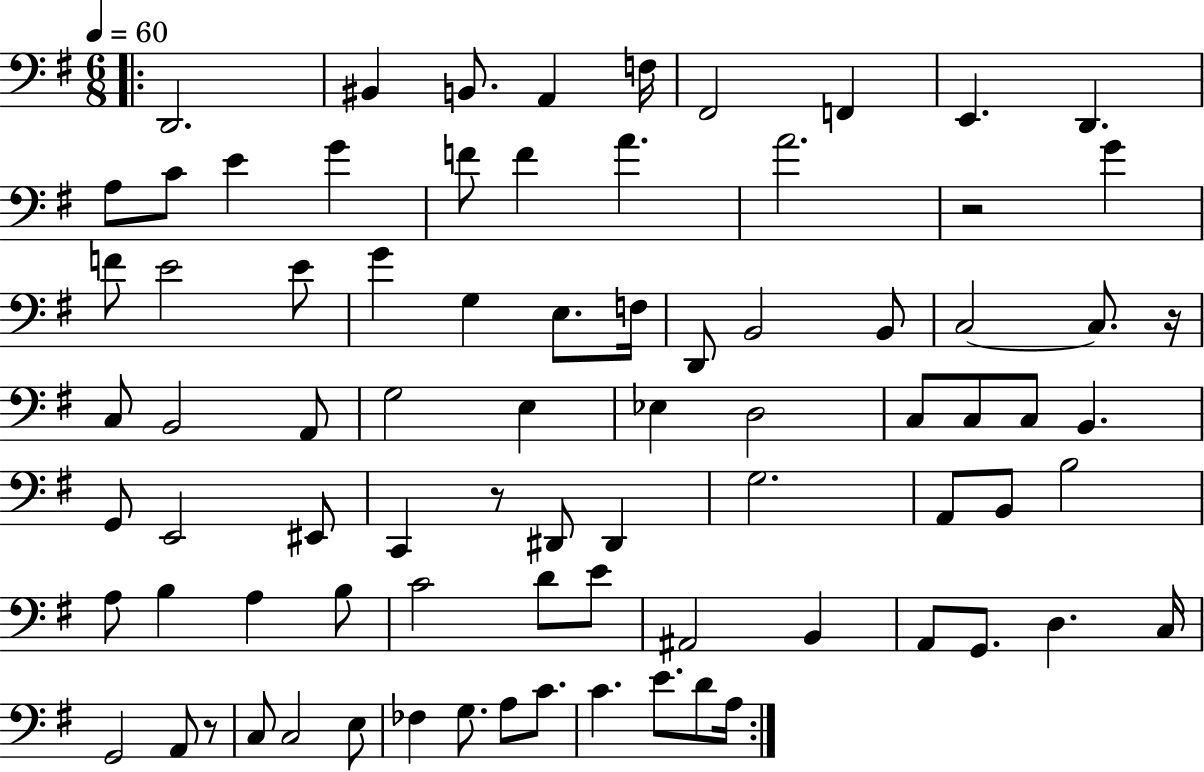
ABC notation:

X:1
T:
M:6/8
L:1/8
Q:1/4=60
K:G clef=bass
|: D,,6 | ^B,,2 =B,,3/2 A,,2 =F,/2 | F,,4 =F,,2 | E,,3 D,,3 |
A, C E2 G2 | =F =F2 A3 | A6 | z4 G2 |
=F E4 E | G2 G,2 E,3/2 =F,/2 | D,, B,,4 B,, | C,4- C,3/2 z/2 |
C, B,,4 A,, | G,4 E,2 | _E,2 D,4 | C, C, C, B,,3 |
G,, E,,4 ^E,, | C,,2 z ^D,, ^D,,2 | G,6 | A,, B,, B,4 |
A, B,2 A,2 B, | C4 D E | ^A,,4 B,,2 | A,, G,,3/2 D,3 C,/2 |
G,,4 A,, z | C, C,4 E, | _F,2 G,3/2 A, C3/2 | C3 E3/2 D A,/2 :|